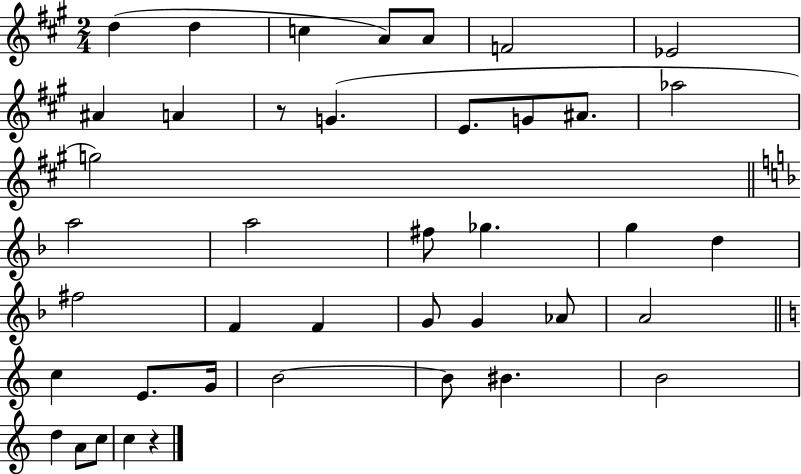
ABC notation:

X:1
T:
M:2/4
L:1/8
K:A
(d2 d2 | =c2 A) A | =F4 | _E4 |
^A2 =A2 | z (=G3 | E3/2 =G ^A3/2 | _a4 |
=g4) ||
K:F
a4 | a4 | ^f _g3 | g2 d2 |
^f4 | F2 F2 | G G2 _A | A4 ||
K:Am
c2 E3/2 G/2 | B4- | B ^B3 | B4 |
d2 A c | c2 z2 |]